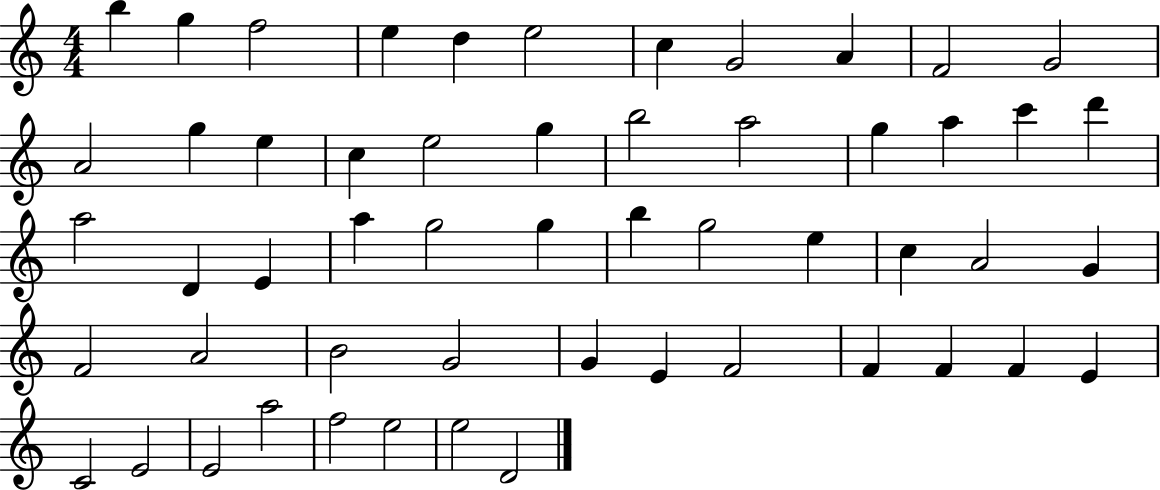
{
  \clef treble
  \numericTimeSignature
  \time 4/4
  \key c \major
  b''4 g''4 f''2 | e''4 d''4 e''2 | c''4 g'2 a'4 | f'2 g'2 | \break a'2 g''4 e''4 | c''4 e''2 g''4 | b''2 a''2 | g''4 a''4 c'''4 d'''4 | \break a''2 d'4 e'4 | a''4 g''2 g''4 | b''4 g''2 e''4 | c''4 a'2 g'4 | \break f'2 a'2 | b'2 g'2 | g'4 e'4 f'2 | f'4 f'4 f'4 e'4 | \break c'2 e'2 | e'2 a''2 | f''2 e''2 | e''2 d'2 | \break \bar "|."
}